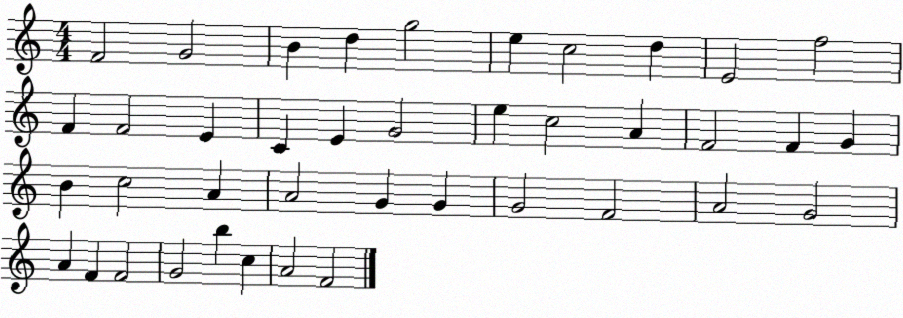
X:1
T:
M:4/4
L:1/8
K:C
F4 G4 | B2 d2 g4 | e2 c4 d2 | E4 f4 |
F2 F4 E2 | C2 E2 G4 | e2 c4 A2 | F4 F2 G2 |
B2 c4 A2 | A4 G2 G2 | G4 F4 | A4 G4 |
A2 F2 F4 | G4 b2 c2 | A4 F4 |]